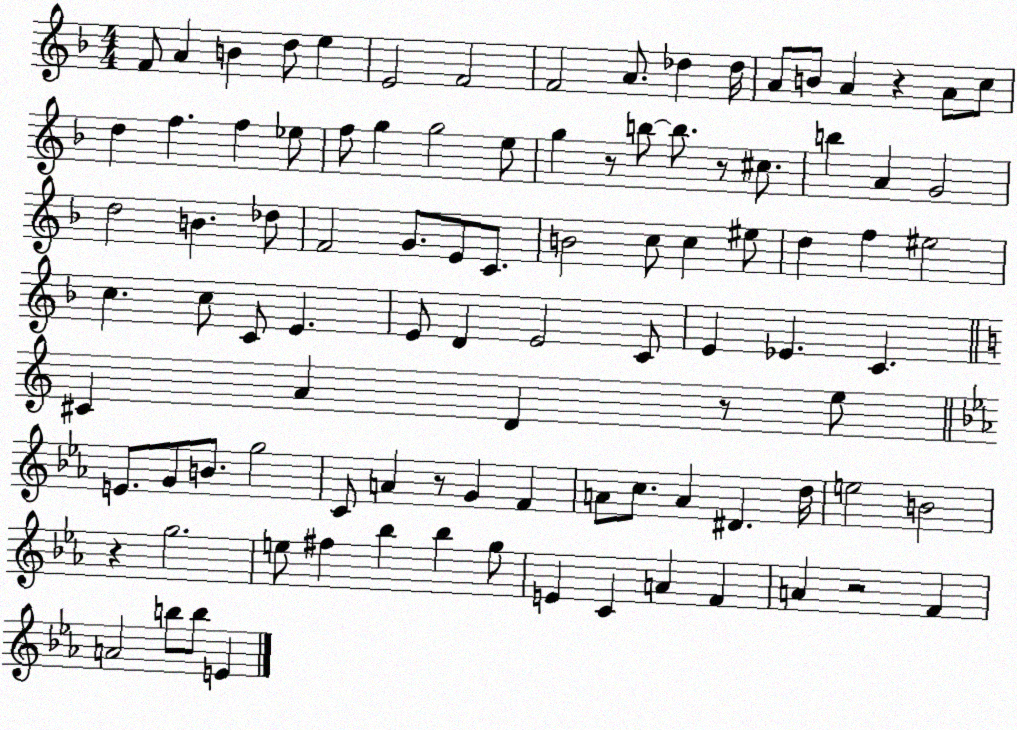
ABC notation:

X:1
T:
M:4/4
L:1/8
K:F
F A2 =B2 d e2 | E4 F4 | F4 A3/2 _d2 _d/2 | A =B A2 z2 A c |
d2 f3 f2 _e | f g2 g4 e | g2 z =b- =b3/2 z ^c3/2 | =b2 A2 G4 |
d4 =B3 _d | F4 G3/2 E C3/2 | =B4 c c2 ^e | d2 f2 ^e4 |
c3 c C E3 | E D2 E4 C | E2 _E3 C3 ||
K:Am
^C2 A2 D2 z e ||
K:Cm
=E3/2 G =B3/2 g4 | C =A2 z G2 F2 | =A c3/2 =A2 ^D3 =d/2 | =e4 =B4 |
z2 g6 | =e ^f2 b2 b2 g | =E2 C2 =A2 F2 | =A2 z4 F2 |
=A4 =b =b =E2 |]